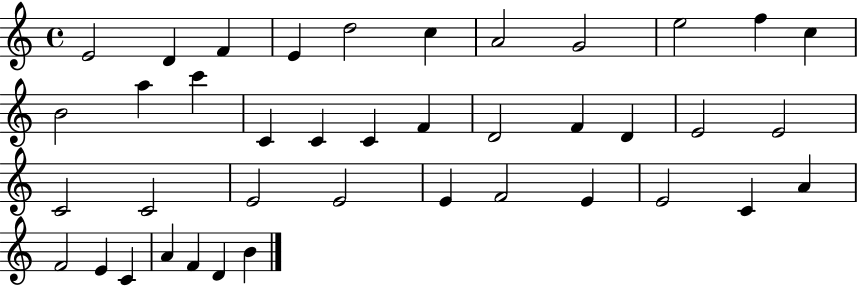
E4/h D4/q F4/q E4/q D5/h C5/q A4/h G4/h E5/h F5/q C5/q B4/h A5/q C6/q C4/q C4/q C4/q F4/q D4/h F4/q D4/q E4/h E4/h C4/h C4/h E4/h E4/h E4/q F4/h E4/q E4/h C4/q A4/q F4/h E4/q C4/q A4/q F4/q D4/q B4/q